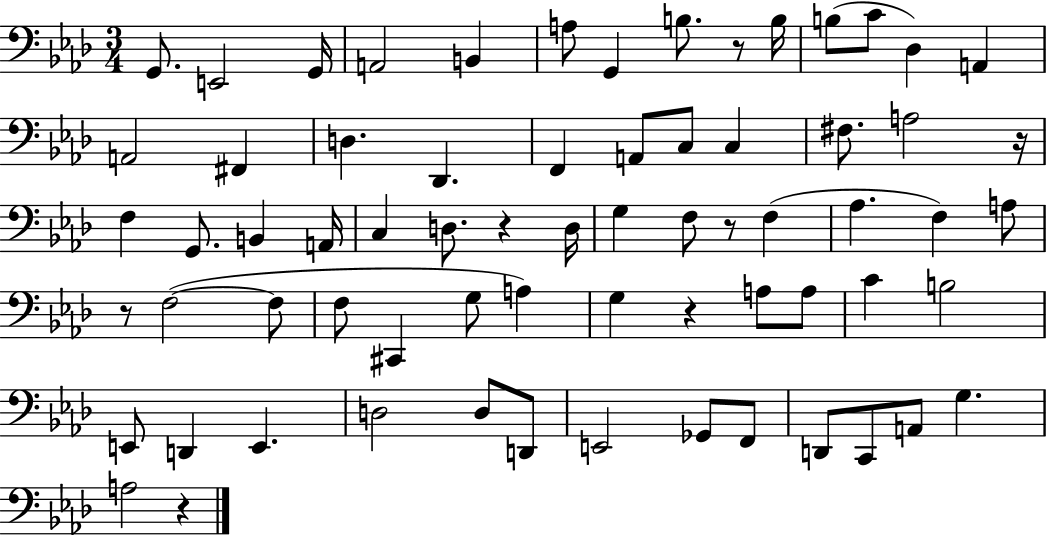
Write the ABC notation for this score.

X:1
T:
M:3/4
L:1/8
K:Ab clef=bass
G,,3/2 =E,,4 G,,/2 | =A,,4 =B,,2 | =A, G,,2 =B,3/2 z =B,/2 | (=B, C D,2) =A,,2 |
=A,,4 ^F,,2 | =D,3 _D,,3 | F,,2 =A,, C, C,2 | ^F,3/2 =A,4 z/2 |
F,2 G,,3/2 =B,,2 =A,,/2 | C,2 =D,3/2 z2 =D,/2 | G,2 F, z (F,2 | A,3 F,2) =A, |
z (F,4- F, | F, ^C,,2 G, =A,2) | G,2 z2 =A, =A, | C2 =B,4 |
=E,, =D,,2 =E,,3 | =D,4 =D, =D,, | =E,,4 _G,, F,, | =D,, C,, =A,, G,3 |
=A,4 z2 |]